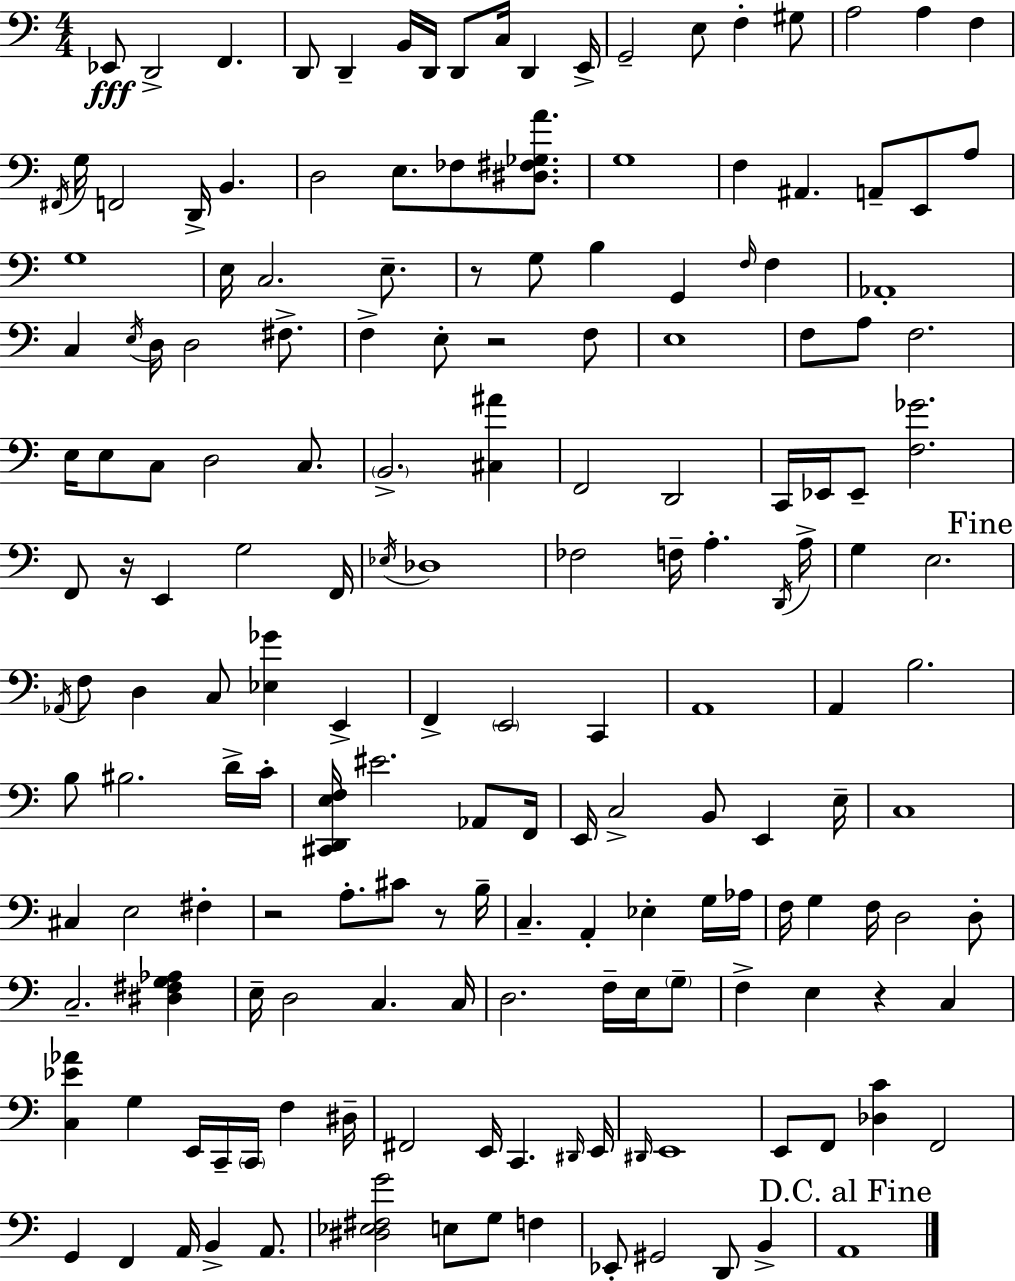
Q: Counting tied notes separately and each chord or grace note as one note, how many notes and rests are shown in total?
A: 174